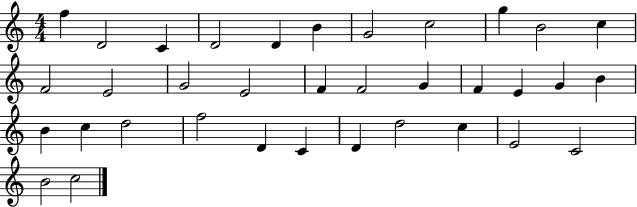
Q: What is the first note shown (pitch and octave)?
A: F5